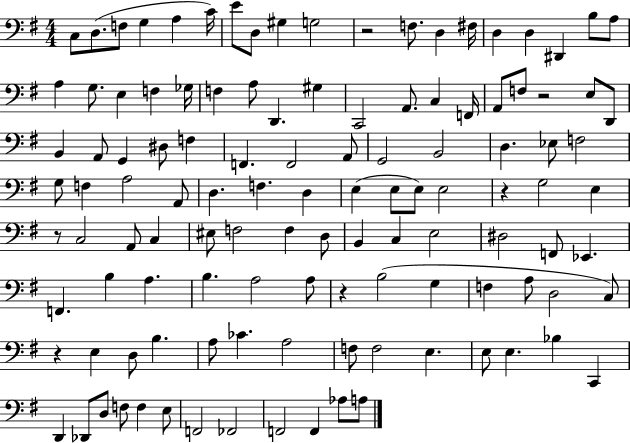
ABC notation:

X:1
T:
M:4/4
L:1/8
K:G clef=bass
C, (D,3/2 =F, G,2 A,2 C/2) | E D, ^G,2 =G,4 | z4 =F,3/2 D,2 ^F,/2 | D,2 D,2 ^D,,2 B, A, |
A,2 G,3/2 E,2 =F,2 _G,/2 | =F,2 A, D,,3 ^G,2 | C,,4 A,,3/2 C,2 =F,,/2 | A,, =F, z4 E, D,, |
B,,2 A,, G,,2 ^D, =F,2 | =F,,3 =F,,4 A,, | G,,4 B,,4 | D,3 _E, =F,4 |
G, =F,2 A,4 A,, | D,3 =F,3 D,2 | (E,2 E, E,) E,4 | z2 G,4 E,2 |
z C,4 A,, C,2 | ^E, =F,4 =F,2 D, | B,,2 C,2 E,4 | ^D,4 =F,, _E,,3 |
=F,,3 B,2 A,3 | B,3 A,4 A, | z2 (B,4 G,2 | =F,2 A, D,4 C,) |
z2 E,2 D, B,3 | A, _C3 A,4 | =F, =F,4 E,3 | E, E,3 _B,2 C,,2 |
D,,2 _D,, =D, =F, =F,2 E, | =F,,4 _F,,4 | =F,,4 =F,,2 _A, =A, |]